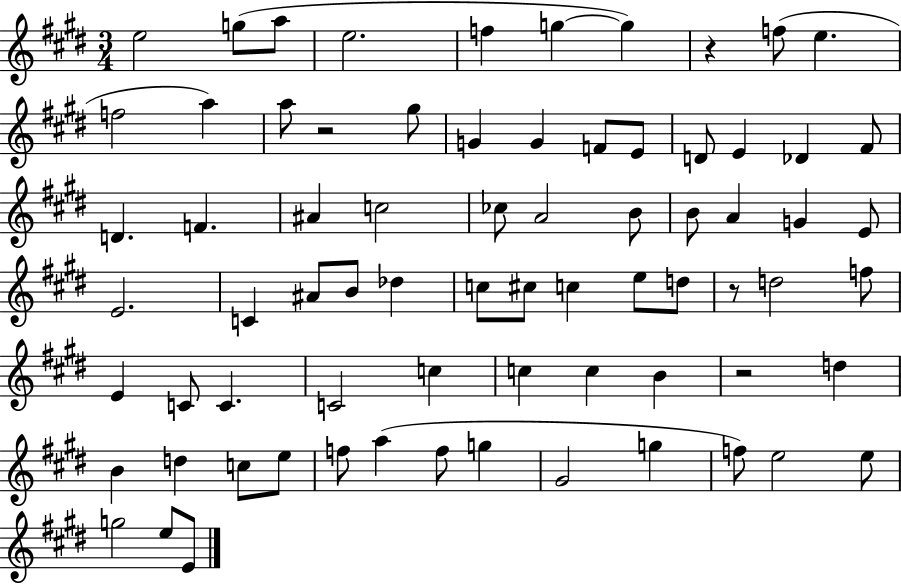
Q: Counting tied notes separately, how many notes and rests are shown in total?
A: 73